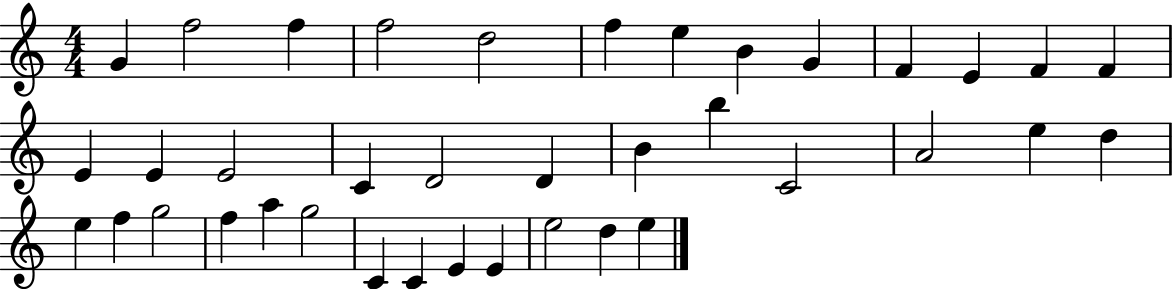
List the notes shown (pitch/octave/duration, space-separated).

G4/q F5/h F5/q F5/h D5/h F5/q E5/q B4/q G4/q F4/q E4/q F4/q F4/q E4/q E4/q E4/h C4/q D4/h D4/q B4/q B5/q C4/h A4/h E5/q D5/q E5/q F5/q G5/h F5/q A5/q G5/h C4/q C4/q E4/q E4/q E5/h D5/q E5/q